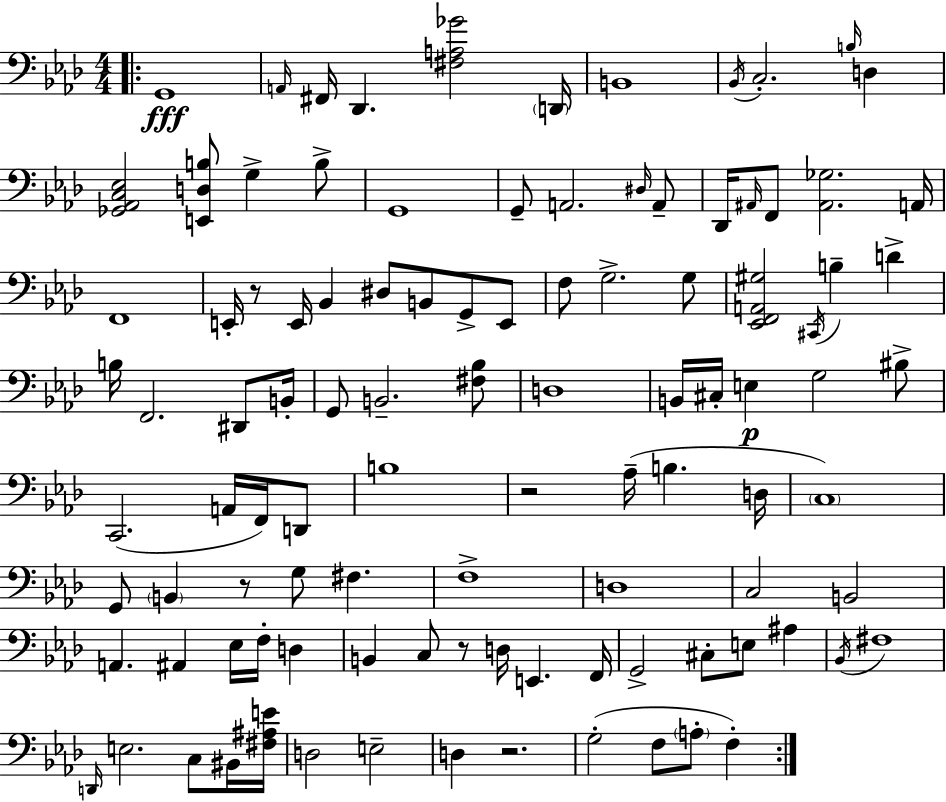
X:1
T:
M:4/4
L:1/8
K:Fm clef=bass
|: !fff!G,,8 | {=A,,/2} ^F,,/2 D,,3 [^F,=A,_G]4 =D,,/2 | =B,,8 | {/B,,/2} .C,6 {=B,/2} =D,2 |
[_G,,A,,C,E,]4 [=E,,=D,=B,] !accent!=G,2 !accent!=B, | G,,8 | !tenuto!G,, =A,,6 {^D,/2} !tenuto!=A,, | D,,/2 {^A,,/2} F,, [^A,,_G,]6 =A,,/2 |
F,,8 | .=E,,/2 z =E,,/2 B,,2 ^D, =B,, !accent!G,, =E,, | F, !accent!G,6 G, | [E,,F,,=A,,^G,]4 {/^C,,/2} !tenuto!=B,2 !accent!=D2 |
=B,/2 F,,6 ^D,, .=B,,/2 | G,, !tenuto!=B,,6 [^F,_B,] | =D,8 | =B,,/2 .^C,/2 !p!=E,2 G,4 !accent!^B, |
(C,,6 =A,,/2 F,,/2) =D,, | =B,8 | z4 (!tenuto!A,/2 =B,3 =D,/2 | C,8) |
G,, =B,,2 z G, ^F,3 | !accent!F,8 | =D,8 | C,4 =B,,4 |
=A,,3 ^A,,2 E,/2 .F,/2 =D,2 | =B,,2 C, z =D,/2 =E,,3 F,,/2 | !accent!G,,4 .^C, =E, ^A,2 | {/B,,/2} ^F,8 |
{=D,,/2} =E,6 C, ^B,,/2 [^F,^A,=E]/2 | =D,4 !tenuto!=E,4 | =D,2 z6 | (.G,4 F, .=A, .F,2) :|